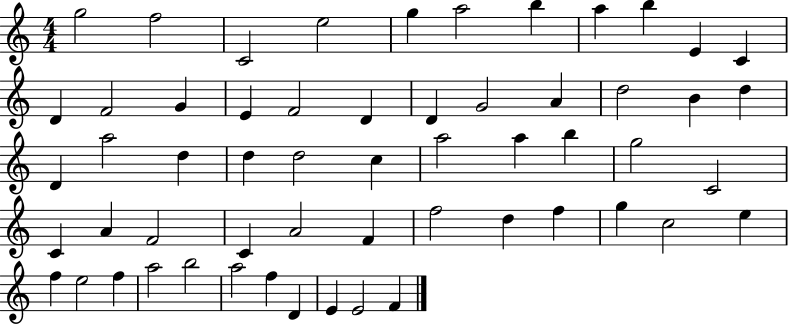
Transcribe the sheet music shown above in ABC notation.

X:1
T:
M:4/4
L:1/8
K:C
g4 f4 | C4 e4 | g2 a4 b2 | a2 b2 E2 C2 |
D2 F4 G2 | E2 F4 D2 | D2 G4 A2 | d4 B2 d2 |
D2 a4 d2 | d2 d4 c2 | a4 a2 b2 | g4 C4 |
C2 A2 F4 | C2 A4 F2 | f4 d2 f2 | g2 c4 e2 |
f2 e4 f2 | a4 b4 | a4 f2 D2 | E2 E4 F2 |]